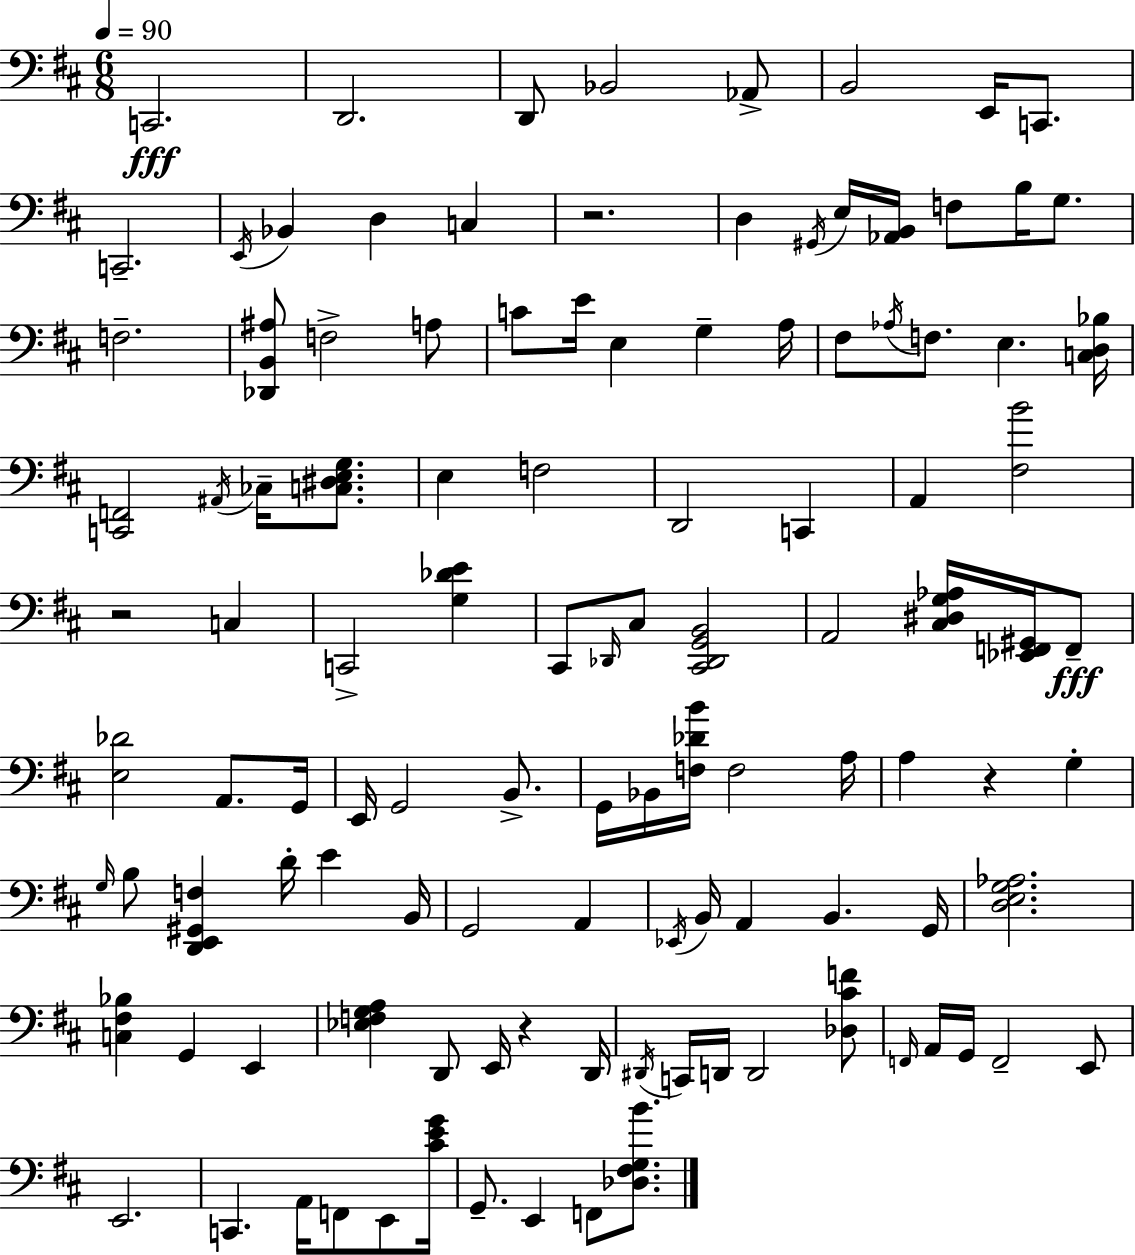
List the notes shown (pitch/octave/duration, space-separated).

C2/h. D2/h. D2/e Bb2/h Ab2/e B2/h E2/s C2/e. C2/h. {E2/s} Bb2/q D3/q C3/q R/h. D3/q {G#2/s} E3/s [Ab2,B2]/s F3/e B3/s G3/e. F3/h. [Db2,B2,A#3]/e F3/h A3/e C4/e E4/s E3/q G3/q A3/s F#3/e {Ab3/s} F3/e. E3/q. [C3,D3,Bb3]/s [C2,F2]/h {A#2/s} Cb3/s [C3,D#3,E3,G3]/e. E3/q F3/h D2/h C2/q A2/q [F#3,B4]/h R/h C3/q C2/h [G3,Db4,E4]/q C#2/e {Db2/s} C#3/e [C#2,Db2,G2,B2]/h A2/h [C#3,D#3,G3,Ab3]/s [Eb2,F2,G#2]/s F2/e [E3,Db4]/h A2/e. G2/s E2/s G2/h B2/e. G2/s Bb2/s [F3,Db4,B4]/s F3/h A3/s A3/q R/q G3/q {G3/s} B3/e [D2,E2,G#2,F3]/q D4/s E4/q B2/s G2/h A2/q {Eb2/s} B2/s A2/q B2/q. G2/s [D3,E3,G3,Ab3]/h. [C3,F#3,Bb3]/q G2/q E2/q [Eb3,F3,G3,A3]/q D2/e E2/s R/q D2/s {D#2/s} C2/s D2/s D2/h [Db3,C#4,F4]/e {F2/s} A2/s G2/s F2/h E2/e E2/h. C2/q. A2/s F2/e E2/e [C#4,E4,G4]/s G2/e. E2/q F2/e [Db3,F#3,G3,B4]/e.